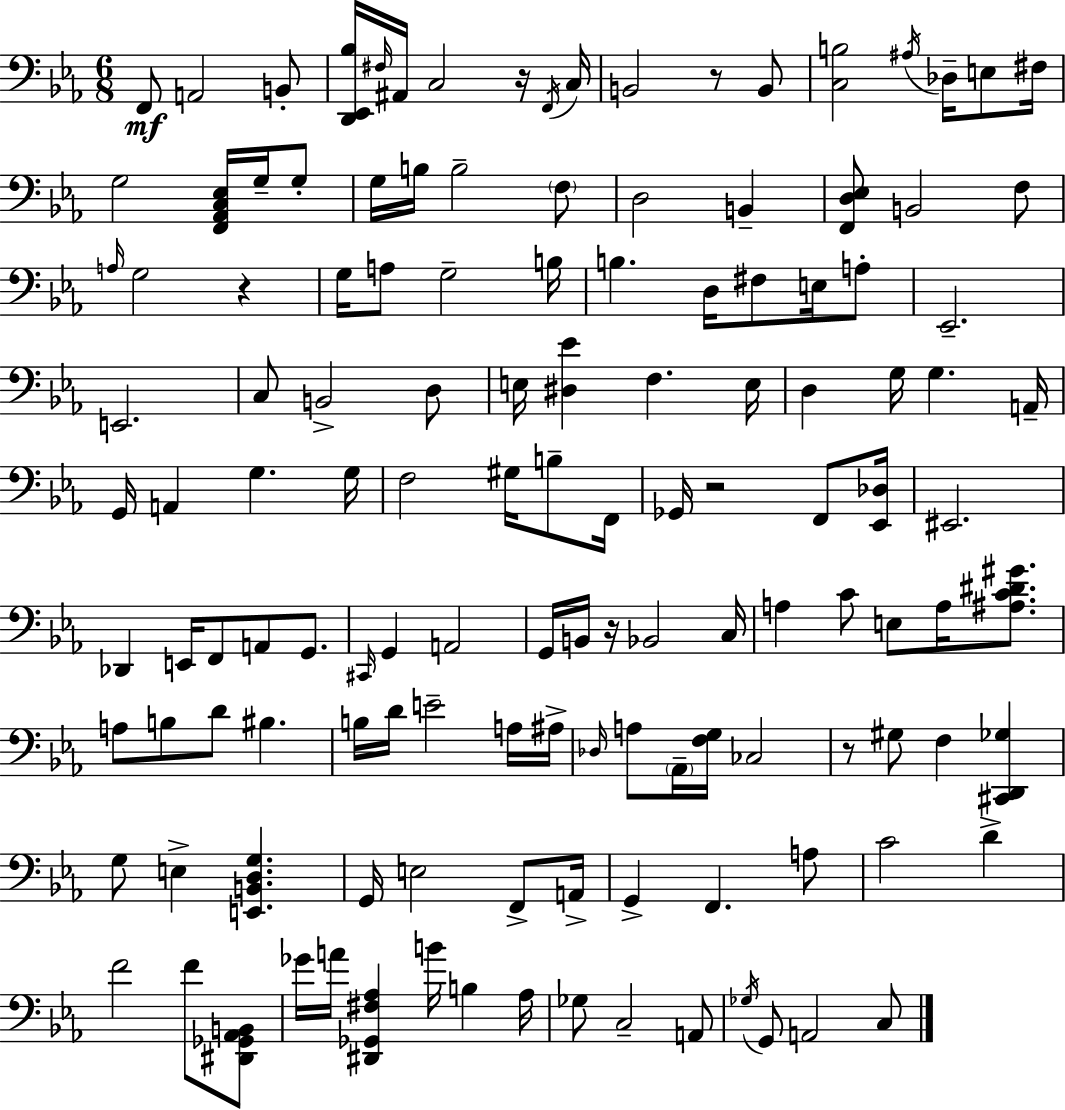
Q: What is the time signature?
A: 6/8